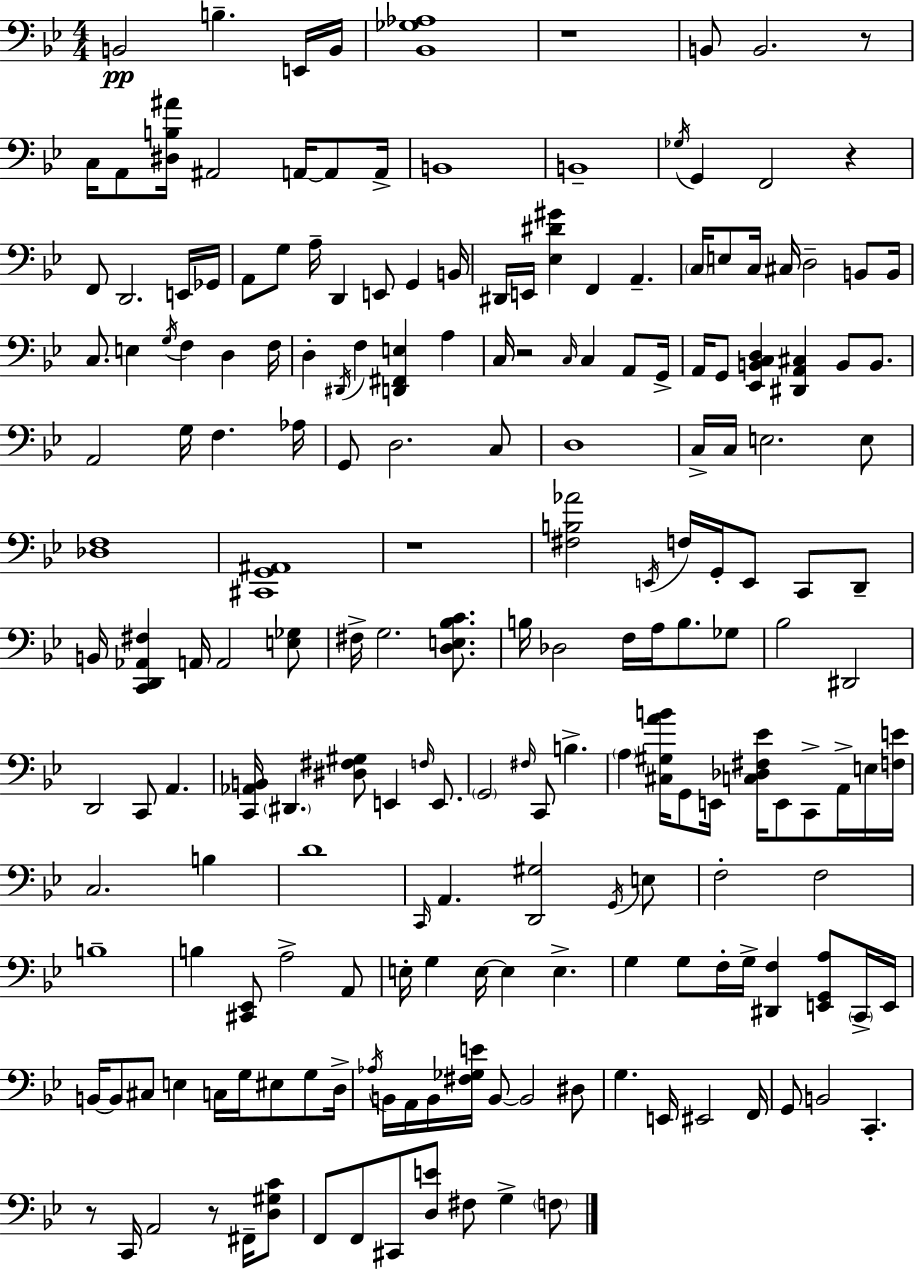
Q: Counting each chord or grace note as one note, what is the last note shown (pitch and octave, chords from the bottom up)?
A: F3